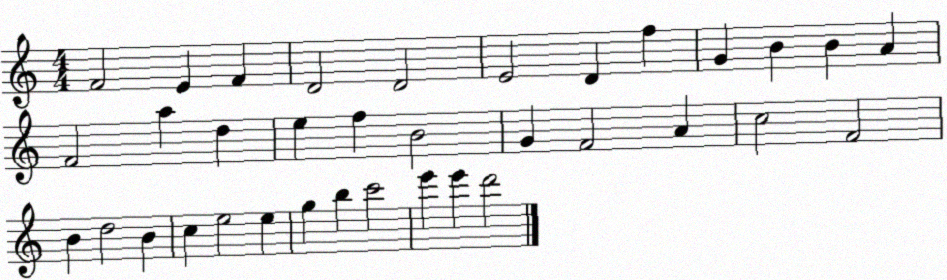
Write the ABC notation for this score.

X:1
T:
M:4/4
L:1/8
K:C
F4 E2 F2 | D4 D4 | E4 D2 f2 | G2 B2 B2 A2 |
F4 a2 d2 | e2 f2 B4 | G2 F4 A2 | c4 F4 |
B2 d4 B2 | c2 e4 e2 | g2 b2 c'4 | e'2 e'2 d'4 |]